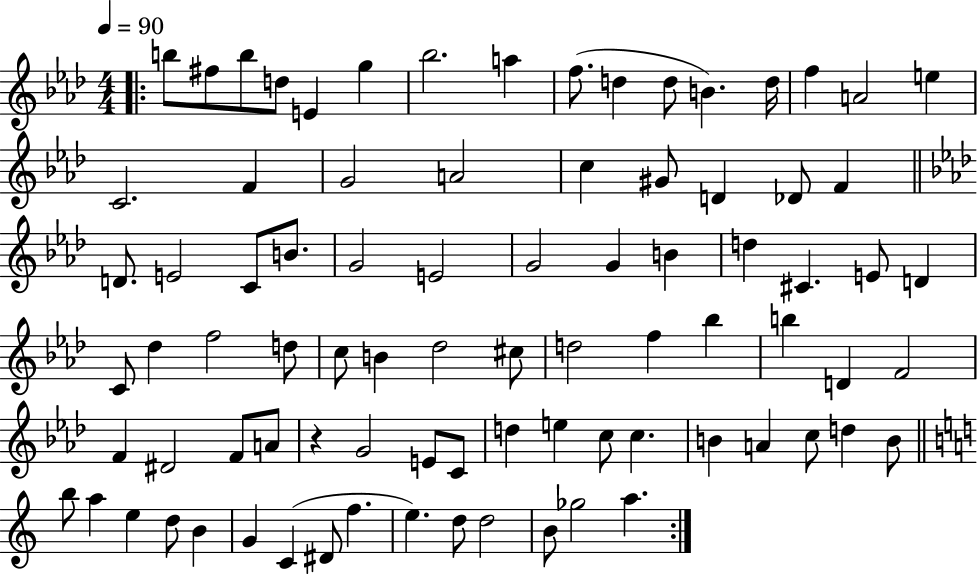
{
  \clef treble
  \numericTimeSignature
  \time 4/4
  \key aes \major
  \tempo 4 = 90
  \repeat volta 2 { \bar ".|:" b''8 fis''8 b''8 d''8 e'4 g''4 | bes''2. a''4 | f''8.( d''4 d''8 b'4.) d''16 | f''4 a'2 e''4 | \break c'2. f'4 | g'2 a'2 | c''4 gis'8 d'4 des'8 f'4 | \bar "||" \break \key f \minor d'8. e'2 c'8 b'8. | g'2 e'2 | g'2 g'4 b'4 | d''4 cis'4. e'8 d'4 | \break c'8 des''4 f''2 d''8 | c''8 b'4 des''2 cis''8 | d''2 f''4 bes''4 | b''4 d'4 f'2 | \break f'4 dis'2 f'8 a'8 | r4 g'2 e'8 c'8 | d''4 e''4 c''8 c''4. | b'4 a'4 c''8 d''4 b'8 | \break \bar "||" \break \key c \major b''8 a''4 e''4 d''8 b'4 | g'4 c'4( dis'8 f''4. | e''4.) d''8 d''2 | b'8 ges''2 a''4. | \break }
}